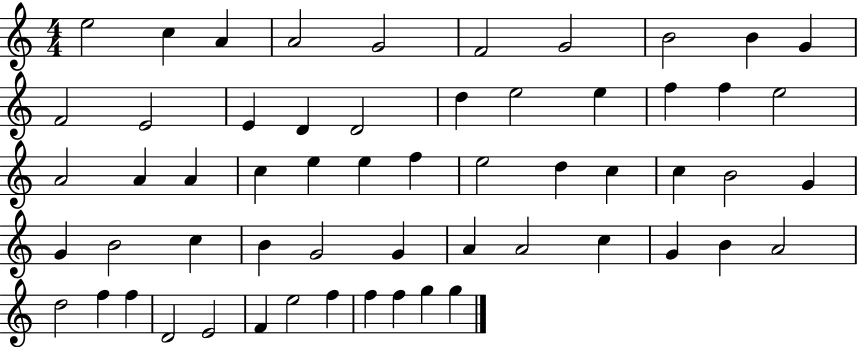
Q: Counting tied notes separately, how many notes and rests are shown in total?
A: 58